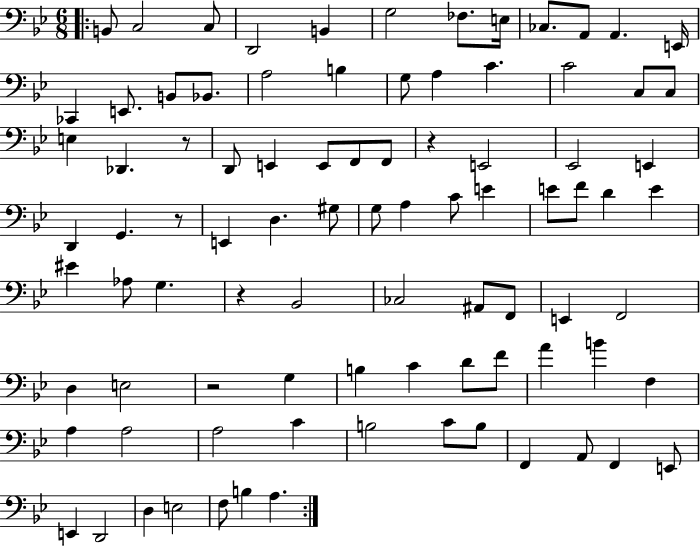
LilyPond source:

{
  \clef bass
  \numericTimeSignature
  \time 6/8
  \key bes \major
  \repeat volta 2 { \bar ".|:" b,8 c2 c8 | d,2 b,4 | g2 fes8. e16 | ces8. a,8 a,4. e,16 | \break ces,4 e,8. b,8 bes,8. | a2 b4 | g8 a4 c'4. | c'2 c8 c8 | \break e4 des,4. r8 | d,8 e,4 e,8 f,8 f,8 | r4 e,2 | ees,2 e,4 | \break d,4 g,4. r8 | e,4 d4. gis8 | g8 a4 c'8 e'4 | e'8 f'8 d'4 e'4 | \break eis'4 aes8 g4. | r4 bes,2 | ces2 ais,8 f,8 | e,4 f,2 | \break d4 e2 | r2 g4 | b4 c'4 d'8 f'8 | a'4 b'4 f4 | \break a4 a2 | a2 c'4 | b2 c'8 b8 | f,4 a,8 f,4 e,8 | \break e,4 d,2 | d4 e2 | f8 b4 a4. | }
}